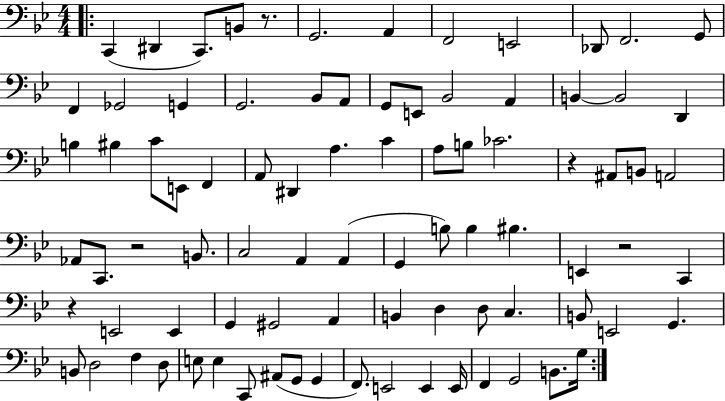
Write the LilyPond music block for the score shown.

{
  \clef bass
  \numericTimeSignature
  \time 4/4
  \key bes \major
  \repeat volta 2 { \bar ".|:" c,4( dis,4 c,8.) b,8 r8. | g,2. a,4 | f,2 e,2 | des,8 f,2. g,8 | \break f,4 ges,2 g,4 | g,2. bes,8 a,8 | g,8 e,8 bes,2 a,4 | b,4~ b,2 d,4 | \break b4 bis4 c'8 e,8 f,4 | a,8 dis,4 a4. c'4 | a8 b8 ces'2. | r4 ais,8 b,8 a,2 | \break aes,8 c,8. r2 b,8. | c2 a,4 a,4( | g,4 b8) b4 bis4. | e,4 r2 c,4 | \break r4 e,2 e,4 | g,4 gis,2 a,4 | b,4 d4 d8 c4. | b,8 e,2 g,4. | \break b,8 d2 f4 d8 | e8 e4 c,8 ais,8( g,8 g,4 | f,8.) e,2 e,4 e,16 | f,4 g,2 b,8. g16 | \break }
}